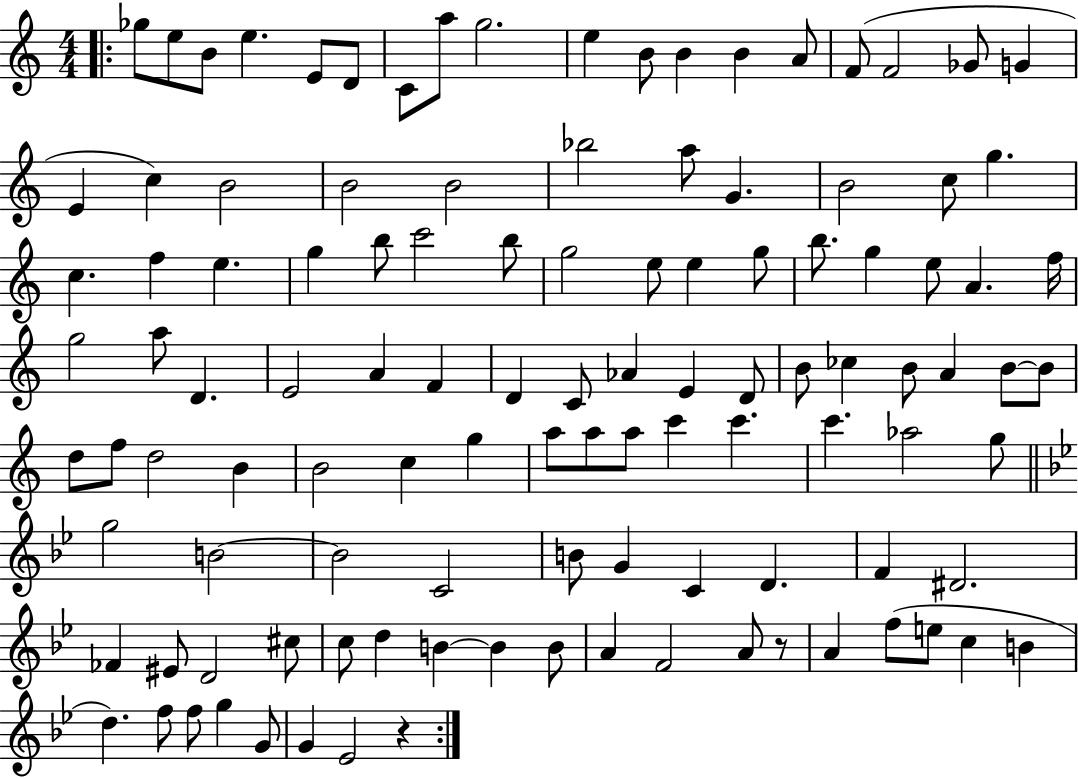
X:1
T:
M:4/4
L:1/8
K:C
|: _g e B e3 E D | C a g6 | e2 B B2 B2 A | (F F4 _G =G2 |
E2 c2) B4 | B4 B4 | _b4 a G3 | B4 c g3 |
c3 f2 e3 | g2 b c'4 b | g4 e e2 g | b3/2 g2 e A3 f/2 |
g4 a D3 | E4 A2 F2 | D2 C _A2 E2 D | B _c2 B A2 B- B |
d f d4 B2 | B4 c2 g2 | a a a c'2 c'3 | c'3 _a4 g ||
K:Bb
g4 =B4- | =B4 C4 | =B G2 C2 D3 | F2 ^D6 |
_F2 ^E D4 ^c | c d2 =B2- =B2 =B | A2 F4 A z | A2 (f =e c2 =B2 |
d3) f f g2 G | G2 E4 z2 :|